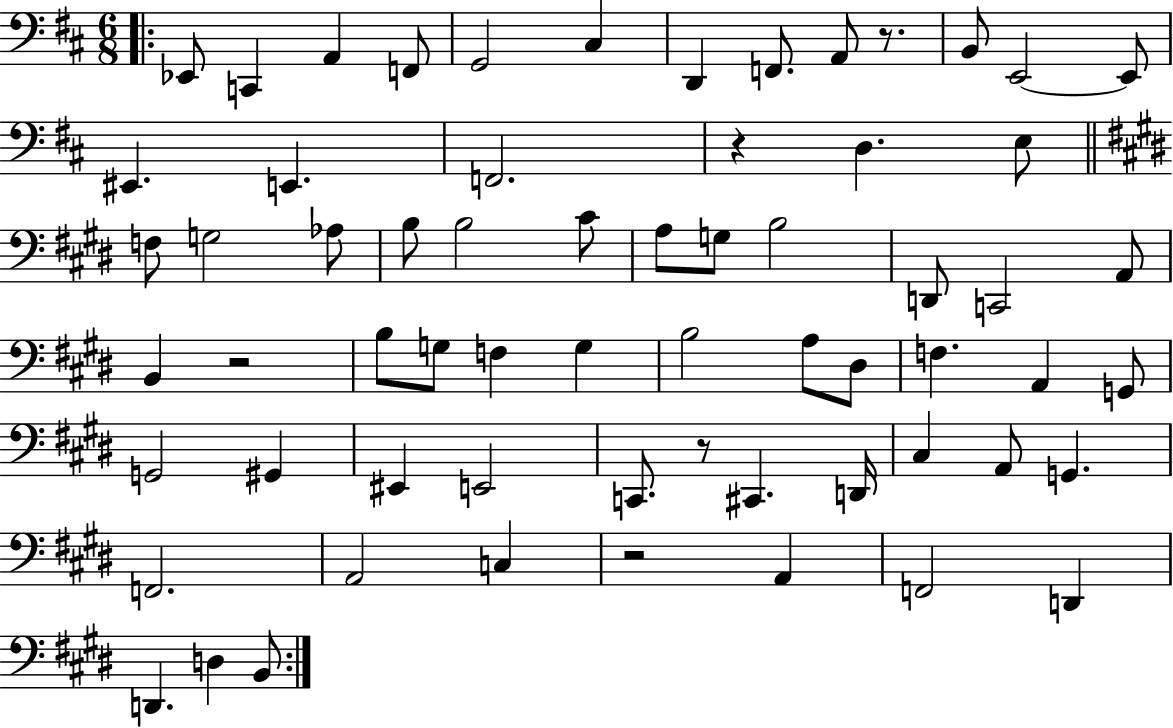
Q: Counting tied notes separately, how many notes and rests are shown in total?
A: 64